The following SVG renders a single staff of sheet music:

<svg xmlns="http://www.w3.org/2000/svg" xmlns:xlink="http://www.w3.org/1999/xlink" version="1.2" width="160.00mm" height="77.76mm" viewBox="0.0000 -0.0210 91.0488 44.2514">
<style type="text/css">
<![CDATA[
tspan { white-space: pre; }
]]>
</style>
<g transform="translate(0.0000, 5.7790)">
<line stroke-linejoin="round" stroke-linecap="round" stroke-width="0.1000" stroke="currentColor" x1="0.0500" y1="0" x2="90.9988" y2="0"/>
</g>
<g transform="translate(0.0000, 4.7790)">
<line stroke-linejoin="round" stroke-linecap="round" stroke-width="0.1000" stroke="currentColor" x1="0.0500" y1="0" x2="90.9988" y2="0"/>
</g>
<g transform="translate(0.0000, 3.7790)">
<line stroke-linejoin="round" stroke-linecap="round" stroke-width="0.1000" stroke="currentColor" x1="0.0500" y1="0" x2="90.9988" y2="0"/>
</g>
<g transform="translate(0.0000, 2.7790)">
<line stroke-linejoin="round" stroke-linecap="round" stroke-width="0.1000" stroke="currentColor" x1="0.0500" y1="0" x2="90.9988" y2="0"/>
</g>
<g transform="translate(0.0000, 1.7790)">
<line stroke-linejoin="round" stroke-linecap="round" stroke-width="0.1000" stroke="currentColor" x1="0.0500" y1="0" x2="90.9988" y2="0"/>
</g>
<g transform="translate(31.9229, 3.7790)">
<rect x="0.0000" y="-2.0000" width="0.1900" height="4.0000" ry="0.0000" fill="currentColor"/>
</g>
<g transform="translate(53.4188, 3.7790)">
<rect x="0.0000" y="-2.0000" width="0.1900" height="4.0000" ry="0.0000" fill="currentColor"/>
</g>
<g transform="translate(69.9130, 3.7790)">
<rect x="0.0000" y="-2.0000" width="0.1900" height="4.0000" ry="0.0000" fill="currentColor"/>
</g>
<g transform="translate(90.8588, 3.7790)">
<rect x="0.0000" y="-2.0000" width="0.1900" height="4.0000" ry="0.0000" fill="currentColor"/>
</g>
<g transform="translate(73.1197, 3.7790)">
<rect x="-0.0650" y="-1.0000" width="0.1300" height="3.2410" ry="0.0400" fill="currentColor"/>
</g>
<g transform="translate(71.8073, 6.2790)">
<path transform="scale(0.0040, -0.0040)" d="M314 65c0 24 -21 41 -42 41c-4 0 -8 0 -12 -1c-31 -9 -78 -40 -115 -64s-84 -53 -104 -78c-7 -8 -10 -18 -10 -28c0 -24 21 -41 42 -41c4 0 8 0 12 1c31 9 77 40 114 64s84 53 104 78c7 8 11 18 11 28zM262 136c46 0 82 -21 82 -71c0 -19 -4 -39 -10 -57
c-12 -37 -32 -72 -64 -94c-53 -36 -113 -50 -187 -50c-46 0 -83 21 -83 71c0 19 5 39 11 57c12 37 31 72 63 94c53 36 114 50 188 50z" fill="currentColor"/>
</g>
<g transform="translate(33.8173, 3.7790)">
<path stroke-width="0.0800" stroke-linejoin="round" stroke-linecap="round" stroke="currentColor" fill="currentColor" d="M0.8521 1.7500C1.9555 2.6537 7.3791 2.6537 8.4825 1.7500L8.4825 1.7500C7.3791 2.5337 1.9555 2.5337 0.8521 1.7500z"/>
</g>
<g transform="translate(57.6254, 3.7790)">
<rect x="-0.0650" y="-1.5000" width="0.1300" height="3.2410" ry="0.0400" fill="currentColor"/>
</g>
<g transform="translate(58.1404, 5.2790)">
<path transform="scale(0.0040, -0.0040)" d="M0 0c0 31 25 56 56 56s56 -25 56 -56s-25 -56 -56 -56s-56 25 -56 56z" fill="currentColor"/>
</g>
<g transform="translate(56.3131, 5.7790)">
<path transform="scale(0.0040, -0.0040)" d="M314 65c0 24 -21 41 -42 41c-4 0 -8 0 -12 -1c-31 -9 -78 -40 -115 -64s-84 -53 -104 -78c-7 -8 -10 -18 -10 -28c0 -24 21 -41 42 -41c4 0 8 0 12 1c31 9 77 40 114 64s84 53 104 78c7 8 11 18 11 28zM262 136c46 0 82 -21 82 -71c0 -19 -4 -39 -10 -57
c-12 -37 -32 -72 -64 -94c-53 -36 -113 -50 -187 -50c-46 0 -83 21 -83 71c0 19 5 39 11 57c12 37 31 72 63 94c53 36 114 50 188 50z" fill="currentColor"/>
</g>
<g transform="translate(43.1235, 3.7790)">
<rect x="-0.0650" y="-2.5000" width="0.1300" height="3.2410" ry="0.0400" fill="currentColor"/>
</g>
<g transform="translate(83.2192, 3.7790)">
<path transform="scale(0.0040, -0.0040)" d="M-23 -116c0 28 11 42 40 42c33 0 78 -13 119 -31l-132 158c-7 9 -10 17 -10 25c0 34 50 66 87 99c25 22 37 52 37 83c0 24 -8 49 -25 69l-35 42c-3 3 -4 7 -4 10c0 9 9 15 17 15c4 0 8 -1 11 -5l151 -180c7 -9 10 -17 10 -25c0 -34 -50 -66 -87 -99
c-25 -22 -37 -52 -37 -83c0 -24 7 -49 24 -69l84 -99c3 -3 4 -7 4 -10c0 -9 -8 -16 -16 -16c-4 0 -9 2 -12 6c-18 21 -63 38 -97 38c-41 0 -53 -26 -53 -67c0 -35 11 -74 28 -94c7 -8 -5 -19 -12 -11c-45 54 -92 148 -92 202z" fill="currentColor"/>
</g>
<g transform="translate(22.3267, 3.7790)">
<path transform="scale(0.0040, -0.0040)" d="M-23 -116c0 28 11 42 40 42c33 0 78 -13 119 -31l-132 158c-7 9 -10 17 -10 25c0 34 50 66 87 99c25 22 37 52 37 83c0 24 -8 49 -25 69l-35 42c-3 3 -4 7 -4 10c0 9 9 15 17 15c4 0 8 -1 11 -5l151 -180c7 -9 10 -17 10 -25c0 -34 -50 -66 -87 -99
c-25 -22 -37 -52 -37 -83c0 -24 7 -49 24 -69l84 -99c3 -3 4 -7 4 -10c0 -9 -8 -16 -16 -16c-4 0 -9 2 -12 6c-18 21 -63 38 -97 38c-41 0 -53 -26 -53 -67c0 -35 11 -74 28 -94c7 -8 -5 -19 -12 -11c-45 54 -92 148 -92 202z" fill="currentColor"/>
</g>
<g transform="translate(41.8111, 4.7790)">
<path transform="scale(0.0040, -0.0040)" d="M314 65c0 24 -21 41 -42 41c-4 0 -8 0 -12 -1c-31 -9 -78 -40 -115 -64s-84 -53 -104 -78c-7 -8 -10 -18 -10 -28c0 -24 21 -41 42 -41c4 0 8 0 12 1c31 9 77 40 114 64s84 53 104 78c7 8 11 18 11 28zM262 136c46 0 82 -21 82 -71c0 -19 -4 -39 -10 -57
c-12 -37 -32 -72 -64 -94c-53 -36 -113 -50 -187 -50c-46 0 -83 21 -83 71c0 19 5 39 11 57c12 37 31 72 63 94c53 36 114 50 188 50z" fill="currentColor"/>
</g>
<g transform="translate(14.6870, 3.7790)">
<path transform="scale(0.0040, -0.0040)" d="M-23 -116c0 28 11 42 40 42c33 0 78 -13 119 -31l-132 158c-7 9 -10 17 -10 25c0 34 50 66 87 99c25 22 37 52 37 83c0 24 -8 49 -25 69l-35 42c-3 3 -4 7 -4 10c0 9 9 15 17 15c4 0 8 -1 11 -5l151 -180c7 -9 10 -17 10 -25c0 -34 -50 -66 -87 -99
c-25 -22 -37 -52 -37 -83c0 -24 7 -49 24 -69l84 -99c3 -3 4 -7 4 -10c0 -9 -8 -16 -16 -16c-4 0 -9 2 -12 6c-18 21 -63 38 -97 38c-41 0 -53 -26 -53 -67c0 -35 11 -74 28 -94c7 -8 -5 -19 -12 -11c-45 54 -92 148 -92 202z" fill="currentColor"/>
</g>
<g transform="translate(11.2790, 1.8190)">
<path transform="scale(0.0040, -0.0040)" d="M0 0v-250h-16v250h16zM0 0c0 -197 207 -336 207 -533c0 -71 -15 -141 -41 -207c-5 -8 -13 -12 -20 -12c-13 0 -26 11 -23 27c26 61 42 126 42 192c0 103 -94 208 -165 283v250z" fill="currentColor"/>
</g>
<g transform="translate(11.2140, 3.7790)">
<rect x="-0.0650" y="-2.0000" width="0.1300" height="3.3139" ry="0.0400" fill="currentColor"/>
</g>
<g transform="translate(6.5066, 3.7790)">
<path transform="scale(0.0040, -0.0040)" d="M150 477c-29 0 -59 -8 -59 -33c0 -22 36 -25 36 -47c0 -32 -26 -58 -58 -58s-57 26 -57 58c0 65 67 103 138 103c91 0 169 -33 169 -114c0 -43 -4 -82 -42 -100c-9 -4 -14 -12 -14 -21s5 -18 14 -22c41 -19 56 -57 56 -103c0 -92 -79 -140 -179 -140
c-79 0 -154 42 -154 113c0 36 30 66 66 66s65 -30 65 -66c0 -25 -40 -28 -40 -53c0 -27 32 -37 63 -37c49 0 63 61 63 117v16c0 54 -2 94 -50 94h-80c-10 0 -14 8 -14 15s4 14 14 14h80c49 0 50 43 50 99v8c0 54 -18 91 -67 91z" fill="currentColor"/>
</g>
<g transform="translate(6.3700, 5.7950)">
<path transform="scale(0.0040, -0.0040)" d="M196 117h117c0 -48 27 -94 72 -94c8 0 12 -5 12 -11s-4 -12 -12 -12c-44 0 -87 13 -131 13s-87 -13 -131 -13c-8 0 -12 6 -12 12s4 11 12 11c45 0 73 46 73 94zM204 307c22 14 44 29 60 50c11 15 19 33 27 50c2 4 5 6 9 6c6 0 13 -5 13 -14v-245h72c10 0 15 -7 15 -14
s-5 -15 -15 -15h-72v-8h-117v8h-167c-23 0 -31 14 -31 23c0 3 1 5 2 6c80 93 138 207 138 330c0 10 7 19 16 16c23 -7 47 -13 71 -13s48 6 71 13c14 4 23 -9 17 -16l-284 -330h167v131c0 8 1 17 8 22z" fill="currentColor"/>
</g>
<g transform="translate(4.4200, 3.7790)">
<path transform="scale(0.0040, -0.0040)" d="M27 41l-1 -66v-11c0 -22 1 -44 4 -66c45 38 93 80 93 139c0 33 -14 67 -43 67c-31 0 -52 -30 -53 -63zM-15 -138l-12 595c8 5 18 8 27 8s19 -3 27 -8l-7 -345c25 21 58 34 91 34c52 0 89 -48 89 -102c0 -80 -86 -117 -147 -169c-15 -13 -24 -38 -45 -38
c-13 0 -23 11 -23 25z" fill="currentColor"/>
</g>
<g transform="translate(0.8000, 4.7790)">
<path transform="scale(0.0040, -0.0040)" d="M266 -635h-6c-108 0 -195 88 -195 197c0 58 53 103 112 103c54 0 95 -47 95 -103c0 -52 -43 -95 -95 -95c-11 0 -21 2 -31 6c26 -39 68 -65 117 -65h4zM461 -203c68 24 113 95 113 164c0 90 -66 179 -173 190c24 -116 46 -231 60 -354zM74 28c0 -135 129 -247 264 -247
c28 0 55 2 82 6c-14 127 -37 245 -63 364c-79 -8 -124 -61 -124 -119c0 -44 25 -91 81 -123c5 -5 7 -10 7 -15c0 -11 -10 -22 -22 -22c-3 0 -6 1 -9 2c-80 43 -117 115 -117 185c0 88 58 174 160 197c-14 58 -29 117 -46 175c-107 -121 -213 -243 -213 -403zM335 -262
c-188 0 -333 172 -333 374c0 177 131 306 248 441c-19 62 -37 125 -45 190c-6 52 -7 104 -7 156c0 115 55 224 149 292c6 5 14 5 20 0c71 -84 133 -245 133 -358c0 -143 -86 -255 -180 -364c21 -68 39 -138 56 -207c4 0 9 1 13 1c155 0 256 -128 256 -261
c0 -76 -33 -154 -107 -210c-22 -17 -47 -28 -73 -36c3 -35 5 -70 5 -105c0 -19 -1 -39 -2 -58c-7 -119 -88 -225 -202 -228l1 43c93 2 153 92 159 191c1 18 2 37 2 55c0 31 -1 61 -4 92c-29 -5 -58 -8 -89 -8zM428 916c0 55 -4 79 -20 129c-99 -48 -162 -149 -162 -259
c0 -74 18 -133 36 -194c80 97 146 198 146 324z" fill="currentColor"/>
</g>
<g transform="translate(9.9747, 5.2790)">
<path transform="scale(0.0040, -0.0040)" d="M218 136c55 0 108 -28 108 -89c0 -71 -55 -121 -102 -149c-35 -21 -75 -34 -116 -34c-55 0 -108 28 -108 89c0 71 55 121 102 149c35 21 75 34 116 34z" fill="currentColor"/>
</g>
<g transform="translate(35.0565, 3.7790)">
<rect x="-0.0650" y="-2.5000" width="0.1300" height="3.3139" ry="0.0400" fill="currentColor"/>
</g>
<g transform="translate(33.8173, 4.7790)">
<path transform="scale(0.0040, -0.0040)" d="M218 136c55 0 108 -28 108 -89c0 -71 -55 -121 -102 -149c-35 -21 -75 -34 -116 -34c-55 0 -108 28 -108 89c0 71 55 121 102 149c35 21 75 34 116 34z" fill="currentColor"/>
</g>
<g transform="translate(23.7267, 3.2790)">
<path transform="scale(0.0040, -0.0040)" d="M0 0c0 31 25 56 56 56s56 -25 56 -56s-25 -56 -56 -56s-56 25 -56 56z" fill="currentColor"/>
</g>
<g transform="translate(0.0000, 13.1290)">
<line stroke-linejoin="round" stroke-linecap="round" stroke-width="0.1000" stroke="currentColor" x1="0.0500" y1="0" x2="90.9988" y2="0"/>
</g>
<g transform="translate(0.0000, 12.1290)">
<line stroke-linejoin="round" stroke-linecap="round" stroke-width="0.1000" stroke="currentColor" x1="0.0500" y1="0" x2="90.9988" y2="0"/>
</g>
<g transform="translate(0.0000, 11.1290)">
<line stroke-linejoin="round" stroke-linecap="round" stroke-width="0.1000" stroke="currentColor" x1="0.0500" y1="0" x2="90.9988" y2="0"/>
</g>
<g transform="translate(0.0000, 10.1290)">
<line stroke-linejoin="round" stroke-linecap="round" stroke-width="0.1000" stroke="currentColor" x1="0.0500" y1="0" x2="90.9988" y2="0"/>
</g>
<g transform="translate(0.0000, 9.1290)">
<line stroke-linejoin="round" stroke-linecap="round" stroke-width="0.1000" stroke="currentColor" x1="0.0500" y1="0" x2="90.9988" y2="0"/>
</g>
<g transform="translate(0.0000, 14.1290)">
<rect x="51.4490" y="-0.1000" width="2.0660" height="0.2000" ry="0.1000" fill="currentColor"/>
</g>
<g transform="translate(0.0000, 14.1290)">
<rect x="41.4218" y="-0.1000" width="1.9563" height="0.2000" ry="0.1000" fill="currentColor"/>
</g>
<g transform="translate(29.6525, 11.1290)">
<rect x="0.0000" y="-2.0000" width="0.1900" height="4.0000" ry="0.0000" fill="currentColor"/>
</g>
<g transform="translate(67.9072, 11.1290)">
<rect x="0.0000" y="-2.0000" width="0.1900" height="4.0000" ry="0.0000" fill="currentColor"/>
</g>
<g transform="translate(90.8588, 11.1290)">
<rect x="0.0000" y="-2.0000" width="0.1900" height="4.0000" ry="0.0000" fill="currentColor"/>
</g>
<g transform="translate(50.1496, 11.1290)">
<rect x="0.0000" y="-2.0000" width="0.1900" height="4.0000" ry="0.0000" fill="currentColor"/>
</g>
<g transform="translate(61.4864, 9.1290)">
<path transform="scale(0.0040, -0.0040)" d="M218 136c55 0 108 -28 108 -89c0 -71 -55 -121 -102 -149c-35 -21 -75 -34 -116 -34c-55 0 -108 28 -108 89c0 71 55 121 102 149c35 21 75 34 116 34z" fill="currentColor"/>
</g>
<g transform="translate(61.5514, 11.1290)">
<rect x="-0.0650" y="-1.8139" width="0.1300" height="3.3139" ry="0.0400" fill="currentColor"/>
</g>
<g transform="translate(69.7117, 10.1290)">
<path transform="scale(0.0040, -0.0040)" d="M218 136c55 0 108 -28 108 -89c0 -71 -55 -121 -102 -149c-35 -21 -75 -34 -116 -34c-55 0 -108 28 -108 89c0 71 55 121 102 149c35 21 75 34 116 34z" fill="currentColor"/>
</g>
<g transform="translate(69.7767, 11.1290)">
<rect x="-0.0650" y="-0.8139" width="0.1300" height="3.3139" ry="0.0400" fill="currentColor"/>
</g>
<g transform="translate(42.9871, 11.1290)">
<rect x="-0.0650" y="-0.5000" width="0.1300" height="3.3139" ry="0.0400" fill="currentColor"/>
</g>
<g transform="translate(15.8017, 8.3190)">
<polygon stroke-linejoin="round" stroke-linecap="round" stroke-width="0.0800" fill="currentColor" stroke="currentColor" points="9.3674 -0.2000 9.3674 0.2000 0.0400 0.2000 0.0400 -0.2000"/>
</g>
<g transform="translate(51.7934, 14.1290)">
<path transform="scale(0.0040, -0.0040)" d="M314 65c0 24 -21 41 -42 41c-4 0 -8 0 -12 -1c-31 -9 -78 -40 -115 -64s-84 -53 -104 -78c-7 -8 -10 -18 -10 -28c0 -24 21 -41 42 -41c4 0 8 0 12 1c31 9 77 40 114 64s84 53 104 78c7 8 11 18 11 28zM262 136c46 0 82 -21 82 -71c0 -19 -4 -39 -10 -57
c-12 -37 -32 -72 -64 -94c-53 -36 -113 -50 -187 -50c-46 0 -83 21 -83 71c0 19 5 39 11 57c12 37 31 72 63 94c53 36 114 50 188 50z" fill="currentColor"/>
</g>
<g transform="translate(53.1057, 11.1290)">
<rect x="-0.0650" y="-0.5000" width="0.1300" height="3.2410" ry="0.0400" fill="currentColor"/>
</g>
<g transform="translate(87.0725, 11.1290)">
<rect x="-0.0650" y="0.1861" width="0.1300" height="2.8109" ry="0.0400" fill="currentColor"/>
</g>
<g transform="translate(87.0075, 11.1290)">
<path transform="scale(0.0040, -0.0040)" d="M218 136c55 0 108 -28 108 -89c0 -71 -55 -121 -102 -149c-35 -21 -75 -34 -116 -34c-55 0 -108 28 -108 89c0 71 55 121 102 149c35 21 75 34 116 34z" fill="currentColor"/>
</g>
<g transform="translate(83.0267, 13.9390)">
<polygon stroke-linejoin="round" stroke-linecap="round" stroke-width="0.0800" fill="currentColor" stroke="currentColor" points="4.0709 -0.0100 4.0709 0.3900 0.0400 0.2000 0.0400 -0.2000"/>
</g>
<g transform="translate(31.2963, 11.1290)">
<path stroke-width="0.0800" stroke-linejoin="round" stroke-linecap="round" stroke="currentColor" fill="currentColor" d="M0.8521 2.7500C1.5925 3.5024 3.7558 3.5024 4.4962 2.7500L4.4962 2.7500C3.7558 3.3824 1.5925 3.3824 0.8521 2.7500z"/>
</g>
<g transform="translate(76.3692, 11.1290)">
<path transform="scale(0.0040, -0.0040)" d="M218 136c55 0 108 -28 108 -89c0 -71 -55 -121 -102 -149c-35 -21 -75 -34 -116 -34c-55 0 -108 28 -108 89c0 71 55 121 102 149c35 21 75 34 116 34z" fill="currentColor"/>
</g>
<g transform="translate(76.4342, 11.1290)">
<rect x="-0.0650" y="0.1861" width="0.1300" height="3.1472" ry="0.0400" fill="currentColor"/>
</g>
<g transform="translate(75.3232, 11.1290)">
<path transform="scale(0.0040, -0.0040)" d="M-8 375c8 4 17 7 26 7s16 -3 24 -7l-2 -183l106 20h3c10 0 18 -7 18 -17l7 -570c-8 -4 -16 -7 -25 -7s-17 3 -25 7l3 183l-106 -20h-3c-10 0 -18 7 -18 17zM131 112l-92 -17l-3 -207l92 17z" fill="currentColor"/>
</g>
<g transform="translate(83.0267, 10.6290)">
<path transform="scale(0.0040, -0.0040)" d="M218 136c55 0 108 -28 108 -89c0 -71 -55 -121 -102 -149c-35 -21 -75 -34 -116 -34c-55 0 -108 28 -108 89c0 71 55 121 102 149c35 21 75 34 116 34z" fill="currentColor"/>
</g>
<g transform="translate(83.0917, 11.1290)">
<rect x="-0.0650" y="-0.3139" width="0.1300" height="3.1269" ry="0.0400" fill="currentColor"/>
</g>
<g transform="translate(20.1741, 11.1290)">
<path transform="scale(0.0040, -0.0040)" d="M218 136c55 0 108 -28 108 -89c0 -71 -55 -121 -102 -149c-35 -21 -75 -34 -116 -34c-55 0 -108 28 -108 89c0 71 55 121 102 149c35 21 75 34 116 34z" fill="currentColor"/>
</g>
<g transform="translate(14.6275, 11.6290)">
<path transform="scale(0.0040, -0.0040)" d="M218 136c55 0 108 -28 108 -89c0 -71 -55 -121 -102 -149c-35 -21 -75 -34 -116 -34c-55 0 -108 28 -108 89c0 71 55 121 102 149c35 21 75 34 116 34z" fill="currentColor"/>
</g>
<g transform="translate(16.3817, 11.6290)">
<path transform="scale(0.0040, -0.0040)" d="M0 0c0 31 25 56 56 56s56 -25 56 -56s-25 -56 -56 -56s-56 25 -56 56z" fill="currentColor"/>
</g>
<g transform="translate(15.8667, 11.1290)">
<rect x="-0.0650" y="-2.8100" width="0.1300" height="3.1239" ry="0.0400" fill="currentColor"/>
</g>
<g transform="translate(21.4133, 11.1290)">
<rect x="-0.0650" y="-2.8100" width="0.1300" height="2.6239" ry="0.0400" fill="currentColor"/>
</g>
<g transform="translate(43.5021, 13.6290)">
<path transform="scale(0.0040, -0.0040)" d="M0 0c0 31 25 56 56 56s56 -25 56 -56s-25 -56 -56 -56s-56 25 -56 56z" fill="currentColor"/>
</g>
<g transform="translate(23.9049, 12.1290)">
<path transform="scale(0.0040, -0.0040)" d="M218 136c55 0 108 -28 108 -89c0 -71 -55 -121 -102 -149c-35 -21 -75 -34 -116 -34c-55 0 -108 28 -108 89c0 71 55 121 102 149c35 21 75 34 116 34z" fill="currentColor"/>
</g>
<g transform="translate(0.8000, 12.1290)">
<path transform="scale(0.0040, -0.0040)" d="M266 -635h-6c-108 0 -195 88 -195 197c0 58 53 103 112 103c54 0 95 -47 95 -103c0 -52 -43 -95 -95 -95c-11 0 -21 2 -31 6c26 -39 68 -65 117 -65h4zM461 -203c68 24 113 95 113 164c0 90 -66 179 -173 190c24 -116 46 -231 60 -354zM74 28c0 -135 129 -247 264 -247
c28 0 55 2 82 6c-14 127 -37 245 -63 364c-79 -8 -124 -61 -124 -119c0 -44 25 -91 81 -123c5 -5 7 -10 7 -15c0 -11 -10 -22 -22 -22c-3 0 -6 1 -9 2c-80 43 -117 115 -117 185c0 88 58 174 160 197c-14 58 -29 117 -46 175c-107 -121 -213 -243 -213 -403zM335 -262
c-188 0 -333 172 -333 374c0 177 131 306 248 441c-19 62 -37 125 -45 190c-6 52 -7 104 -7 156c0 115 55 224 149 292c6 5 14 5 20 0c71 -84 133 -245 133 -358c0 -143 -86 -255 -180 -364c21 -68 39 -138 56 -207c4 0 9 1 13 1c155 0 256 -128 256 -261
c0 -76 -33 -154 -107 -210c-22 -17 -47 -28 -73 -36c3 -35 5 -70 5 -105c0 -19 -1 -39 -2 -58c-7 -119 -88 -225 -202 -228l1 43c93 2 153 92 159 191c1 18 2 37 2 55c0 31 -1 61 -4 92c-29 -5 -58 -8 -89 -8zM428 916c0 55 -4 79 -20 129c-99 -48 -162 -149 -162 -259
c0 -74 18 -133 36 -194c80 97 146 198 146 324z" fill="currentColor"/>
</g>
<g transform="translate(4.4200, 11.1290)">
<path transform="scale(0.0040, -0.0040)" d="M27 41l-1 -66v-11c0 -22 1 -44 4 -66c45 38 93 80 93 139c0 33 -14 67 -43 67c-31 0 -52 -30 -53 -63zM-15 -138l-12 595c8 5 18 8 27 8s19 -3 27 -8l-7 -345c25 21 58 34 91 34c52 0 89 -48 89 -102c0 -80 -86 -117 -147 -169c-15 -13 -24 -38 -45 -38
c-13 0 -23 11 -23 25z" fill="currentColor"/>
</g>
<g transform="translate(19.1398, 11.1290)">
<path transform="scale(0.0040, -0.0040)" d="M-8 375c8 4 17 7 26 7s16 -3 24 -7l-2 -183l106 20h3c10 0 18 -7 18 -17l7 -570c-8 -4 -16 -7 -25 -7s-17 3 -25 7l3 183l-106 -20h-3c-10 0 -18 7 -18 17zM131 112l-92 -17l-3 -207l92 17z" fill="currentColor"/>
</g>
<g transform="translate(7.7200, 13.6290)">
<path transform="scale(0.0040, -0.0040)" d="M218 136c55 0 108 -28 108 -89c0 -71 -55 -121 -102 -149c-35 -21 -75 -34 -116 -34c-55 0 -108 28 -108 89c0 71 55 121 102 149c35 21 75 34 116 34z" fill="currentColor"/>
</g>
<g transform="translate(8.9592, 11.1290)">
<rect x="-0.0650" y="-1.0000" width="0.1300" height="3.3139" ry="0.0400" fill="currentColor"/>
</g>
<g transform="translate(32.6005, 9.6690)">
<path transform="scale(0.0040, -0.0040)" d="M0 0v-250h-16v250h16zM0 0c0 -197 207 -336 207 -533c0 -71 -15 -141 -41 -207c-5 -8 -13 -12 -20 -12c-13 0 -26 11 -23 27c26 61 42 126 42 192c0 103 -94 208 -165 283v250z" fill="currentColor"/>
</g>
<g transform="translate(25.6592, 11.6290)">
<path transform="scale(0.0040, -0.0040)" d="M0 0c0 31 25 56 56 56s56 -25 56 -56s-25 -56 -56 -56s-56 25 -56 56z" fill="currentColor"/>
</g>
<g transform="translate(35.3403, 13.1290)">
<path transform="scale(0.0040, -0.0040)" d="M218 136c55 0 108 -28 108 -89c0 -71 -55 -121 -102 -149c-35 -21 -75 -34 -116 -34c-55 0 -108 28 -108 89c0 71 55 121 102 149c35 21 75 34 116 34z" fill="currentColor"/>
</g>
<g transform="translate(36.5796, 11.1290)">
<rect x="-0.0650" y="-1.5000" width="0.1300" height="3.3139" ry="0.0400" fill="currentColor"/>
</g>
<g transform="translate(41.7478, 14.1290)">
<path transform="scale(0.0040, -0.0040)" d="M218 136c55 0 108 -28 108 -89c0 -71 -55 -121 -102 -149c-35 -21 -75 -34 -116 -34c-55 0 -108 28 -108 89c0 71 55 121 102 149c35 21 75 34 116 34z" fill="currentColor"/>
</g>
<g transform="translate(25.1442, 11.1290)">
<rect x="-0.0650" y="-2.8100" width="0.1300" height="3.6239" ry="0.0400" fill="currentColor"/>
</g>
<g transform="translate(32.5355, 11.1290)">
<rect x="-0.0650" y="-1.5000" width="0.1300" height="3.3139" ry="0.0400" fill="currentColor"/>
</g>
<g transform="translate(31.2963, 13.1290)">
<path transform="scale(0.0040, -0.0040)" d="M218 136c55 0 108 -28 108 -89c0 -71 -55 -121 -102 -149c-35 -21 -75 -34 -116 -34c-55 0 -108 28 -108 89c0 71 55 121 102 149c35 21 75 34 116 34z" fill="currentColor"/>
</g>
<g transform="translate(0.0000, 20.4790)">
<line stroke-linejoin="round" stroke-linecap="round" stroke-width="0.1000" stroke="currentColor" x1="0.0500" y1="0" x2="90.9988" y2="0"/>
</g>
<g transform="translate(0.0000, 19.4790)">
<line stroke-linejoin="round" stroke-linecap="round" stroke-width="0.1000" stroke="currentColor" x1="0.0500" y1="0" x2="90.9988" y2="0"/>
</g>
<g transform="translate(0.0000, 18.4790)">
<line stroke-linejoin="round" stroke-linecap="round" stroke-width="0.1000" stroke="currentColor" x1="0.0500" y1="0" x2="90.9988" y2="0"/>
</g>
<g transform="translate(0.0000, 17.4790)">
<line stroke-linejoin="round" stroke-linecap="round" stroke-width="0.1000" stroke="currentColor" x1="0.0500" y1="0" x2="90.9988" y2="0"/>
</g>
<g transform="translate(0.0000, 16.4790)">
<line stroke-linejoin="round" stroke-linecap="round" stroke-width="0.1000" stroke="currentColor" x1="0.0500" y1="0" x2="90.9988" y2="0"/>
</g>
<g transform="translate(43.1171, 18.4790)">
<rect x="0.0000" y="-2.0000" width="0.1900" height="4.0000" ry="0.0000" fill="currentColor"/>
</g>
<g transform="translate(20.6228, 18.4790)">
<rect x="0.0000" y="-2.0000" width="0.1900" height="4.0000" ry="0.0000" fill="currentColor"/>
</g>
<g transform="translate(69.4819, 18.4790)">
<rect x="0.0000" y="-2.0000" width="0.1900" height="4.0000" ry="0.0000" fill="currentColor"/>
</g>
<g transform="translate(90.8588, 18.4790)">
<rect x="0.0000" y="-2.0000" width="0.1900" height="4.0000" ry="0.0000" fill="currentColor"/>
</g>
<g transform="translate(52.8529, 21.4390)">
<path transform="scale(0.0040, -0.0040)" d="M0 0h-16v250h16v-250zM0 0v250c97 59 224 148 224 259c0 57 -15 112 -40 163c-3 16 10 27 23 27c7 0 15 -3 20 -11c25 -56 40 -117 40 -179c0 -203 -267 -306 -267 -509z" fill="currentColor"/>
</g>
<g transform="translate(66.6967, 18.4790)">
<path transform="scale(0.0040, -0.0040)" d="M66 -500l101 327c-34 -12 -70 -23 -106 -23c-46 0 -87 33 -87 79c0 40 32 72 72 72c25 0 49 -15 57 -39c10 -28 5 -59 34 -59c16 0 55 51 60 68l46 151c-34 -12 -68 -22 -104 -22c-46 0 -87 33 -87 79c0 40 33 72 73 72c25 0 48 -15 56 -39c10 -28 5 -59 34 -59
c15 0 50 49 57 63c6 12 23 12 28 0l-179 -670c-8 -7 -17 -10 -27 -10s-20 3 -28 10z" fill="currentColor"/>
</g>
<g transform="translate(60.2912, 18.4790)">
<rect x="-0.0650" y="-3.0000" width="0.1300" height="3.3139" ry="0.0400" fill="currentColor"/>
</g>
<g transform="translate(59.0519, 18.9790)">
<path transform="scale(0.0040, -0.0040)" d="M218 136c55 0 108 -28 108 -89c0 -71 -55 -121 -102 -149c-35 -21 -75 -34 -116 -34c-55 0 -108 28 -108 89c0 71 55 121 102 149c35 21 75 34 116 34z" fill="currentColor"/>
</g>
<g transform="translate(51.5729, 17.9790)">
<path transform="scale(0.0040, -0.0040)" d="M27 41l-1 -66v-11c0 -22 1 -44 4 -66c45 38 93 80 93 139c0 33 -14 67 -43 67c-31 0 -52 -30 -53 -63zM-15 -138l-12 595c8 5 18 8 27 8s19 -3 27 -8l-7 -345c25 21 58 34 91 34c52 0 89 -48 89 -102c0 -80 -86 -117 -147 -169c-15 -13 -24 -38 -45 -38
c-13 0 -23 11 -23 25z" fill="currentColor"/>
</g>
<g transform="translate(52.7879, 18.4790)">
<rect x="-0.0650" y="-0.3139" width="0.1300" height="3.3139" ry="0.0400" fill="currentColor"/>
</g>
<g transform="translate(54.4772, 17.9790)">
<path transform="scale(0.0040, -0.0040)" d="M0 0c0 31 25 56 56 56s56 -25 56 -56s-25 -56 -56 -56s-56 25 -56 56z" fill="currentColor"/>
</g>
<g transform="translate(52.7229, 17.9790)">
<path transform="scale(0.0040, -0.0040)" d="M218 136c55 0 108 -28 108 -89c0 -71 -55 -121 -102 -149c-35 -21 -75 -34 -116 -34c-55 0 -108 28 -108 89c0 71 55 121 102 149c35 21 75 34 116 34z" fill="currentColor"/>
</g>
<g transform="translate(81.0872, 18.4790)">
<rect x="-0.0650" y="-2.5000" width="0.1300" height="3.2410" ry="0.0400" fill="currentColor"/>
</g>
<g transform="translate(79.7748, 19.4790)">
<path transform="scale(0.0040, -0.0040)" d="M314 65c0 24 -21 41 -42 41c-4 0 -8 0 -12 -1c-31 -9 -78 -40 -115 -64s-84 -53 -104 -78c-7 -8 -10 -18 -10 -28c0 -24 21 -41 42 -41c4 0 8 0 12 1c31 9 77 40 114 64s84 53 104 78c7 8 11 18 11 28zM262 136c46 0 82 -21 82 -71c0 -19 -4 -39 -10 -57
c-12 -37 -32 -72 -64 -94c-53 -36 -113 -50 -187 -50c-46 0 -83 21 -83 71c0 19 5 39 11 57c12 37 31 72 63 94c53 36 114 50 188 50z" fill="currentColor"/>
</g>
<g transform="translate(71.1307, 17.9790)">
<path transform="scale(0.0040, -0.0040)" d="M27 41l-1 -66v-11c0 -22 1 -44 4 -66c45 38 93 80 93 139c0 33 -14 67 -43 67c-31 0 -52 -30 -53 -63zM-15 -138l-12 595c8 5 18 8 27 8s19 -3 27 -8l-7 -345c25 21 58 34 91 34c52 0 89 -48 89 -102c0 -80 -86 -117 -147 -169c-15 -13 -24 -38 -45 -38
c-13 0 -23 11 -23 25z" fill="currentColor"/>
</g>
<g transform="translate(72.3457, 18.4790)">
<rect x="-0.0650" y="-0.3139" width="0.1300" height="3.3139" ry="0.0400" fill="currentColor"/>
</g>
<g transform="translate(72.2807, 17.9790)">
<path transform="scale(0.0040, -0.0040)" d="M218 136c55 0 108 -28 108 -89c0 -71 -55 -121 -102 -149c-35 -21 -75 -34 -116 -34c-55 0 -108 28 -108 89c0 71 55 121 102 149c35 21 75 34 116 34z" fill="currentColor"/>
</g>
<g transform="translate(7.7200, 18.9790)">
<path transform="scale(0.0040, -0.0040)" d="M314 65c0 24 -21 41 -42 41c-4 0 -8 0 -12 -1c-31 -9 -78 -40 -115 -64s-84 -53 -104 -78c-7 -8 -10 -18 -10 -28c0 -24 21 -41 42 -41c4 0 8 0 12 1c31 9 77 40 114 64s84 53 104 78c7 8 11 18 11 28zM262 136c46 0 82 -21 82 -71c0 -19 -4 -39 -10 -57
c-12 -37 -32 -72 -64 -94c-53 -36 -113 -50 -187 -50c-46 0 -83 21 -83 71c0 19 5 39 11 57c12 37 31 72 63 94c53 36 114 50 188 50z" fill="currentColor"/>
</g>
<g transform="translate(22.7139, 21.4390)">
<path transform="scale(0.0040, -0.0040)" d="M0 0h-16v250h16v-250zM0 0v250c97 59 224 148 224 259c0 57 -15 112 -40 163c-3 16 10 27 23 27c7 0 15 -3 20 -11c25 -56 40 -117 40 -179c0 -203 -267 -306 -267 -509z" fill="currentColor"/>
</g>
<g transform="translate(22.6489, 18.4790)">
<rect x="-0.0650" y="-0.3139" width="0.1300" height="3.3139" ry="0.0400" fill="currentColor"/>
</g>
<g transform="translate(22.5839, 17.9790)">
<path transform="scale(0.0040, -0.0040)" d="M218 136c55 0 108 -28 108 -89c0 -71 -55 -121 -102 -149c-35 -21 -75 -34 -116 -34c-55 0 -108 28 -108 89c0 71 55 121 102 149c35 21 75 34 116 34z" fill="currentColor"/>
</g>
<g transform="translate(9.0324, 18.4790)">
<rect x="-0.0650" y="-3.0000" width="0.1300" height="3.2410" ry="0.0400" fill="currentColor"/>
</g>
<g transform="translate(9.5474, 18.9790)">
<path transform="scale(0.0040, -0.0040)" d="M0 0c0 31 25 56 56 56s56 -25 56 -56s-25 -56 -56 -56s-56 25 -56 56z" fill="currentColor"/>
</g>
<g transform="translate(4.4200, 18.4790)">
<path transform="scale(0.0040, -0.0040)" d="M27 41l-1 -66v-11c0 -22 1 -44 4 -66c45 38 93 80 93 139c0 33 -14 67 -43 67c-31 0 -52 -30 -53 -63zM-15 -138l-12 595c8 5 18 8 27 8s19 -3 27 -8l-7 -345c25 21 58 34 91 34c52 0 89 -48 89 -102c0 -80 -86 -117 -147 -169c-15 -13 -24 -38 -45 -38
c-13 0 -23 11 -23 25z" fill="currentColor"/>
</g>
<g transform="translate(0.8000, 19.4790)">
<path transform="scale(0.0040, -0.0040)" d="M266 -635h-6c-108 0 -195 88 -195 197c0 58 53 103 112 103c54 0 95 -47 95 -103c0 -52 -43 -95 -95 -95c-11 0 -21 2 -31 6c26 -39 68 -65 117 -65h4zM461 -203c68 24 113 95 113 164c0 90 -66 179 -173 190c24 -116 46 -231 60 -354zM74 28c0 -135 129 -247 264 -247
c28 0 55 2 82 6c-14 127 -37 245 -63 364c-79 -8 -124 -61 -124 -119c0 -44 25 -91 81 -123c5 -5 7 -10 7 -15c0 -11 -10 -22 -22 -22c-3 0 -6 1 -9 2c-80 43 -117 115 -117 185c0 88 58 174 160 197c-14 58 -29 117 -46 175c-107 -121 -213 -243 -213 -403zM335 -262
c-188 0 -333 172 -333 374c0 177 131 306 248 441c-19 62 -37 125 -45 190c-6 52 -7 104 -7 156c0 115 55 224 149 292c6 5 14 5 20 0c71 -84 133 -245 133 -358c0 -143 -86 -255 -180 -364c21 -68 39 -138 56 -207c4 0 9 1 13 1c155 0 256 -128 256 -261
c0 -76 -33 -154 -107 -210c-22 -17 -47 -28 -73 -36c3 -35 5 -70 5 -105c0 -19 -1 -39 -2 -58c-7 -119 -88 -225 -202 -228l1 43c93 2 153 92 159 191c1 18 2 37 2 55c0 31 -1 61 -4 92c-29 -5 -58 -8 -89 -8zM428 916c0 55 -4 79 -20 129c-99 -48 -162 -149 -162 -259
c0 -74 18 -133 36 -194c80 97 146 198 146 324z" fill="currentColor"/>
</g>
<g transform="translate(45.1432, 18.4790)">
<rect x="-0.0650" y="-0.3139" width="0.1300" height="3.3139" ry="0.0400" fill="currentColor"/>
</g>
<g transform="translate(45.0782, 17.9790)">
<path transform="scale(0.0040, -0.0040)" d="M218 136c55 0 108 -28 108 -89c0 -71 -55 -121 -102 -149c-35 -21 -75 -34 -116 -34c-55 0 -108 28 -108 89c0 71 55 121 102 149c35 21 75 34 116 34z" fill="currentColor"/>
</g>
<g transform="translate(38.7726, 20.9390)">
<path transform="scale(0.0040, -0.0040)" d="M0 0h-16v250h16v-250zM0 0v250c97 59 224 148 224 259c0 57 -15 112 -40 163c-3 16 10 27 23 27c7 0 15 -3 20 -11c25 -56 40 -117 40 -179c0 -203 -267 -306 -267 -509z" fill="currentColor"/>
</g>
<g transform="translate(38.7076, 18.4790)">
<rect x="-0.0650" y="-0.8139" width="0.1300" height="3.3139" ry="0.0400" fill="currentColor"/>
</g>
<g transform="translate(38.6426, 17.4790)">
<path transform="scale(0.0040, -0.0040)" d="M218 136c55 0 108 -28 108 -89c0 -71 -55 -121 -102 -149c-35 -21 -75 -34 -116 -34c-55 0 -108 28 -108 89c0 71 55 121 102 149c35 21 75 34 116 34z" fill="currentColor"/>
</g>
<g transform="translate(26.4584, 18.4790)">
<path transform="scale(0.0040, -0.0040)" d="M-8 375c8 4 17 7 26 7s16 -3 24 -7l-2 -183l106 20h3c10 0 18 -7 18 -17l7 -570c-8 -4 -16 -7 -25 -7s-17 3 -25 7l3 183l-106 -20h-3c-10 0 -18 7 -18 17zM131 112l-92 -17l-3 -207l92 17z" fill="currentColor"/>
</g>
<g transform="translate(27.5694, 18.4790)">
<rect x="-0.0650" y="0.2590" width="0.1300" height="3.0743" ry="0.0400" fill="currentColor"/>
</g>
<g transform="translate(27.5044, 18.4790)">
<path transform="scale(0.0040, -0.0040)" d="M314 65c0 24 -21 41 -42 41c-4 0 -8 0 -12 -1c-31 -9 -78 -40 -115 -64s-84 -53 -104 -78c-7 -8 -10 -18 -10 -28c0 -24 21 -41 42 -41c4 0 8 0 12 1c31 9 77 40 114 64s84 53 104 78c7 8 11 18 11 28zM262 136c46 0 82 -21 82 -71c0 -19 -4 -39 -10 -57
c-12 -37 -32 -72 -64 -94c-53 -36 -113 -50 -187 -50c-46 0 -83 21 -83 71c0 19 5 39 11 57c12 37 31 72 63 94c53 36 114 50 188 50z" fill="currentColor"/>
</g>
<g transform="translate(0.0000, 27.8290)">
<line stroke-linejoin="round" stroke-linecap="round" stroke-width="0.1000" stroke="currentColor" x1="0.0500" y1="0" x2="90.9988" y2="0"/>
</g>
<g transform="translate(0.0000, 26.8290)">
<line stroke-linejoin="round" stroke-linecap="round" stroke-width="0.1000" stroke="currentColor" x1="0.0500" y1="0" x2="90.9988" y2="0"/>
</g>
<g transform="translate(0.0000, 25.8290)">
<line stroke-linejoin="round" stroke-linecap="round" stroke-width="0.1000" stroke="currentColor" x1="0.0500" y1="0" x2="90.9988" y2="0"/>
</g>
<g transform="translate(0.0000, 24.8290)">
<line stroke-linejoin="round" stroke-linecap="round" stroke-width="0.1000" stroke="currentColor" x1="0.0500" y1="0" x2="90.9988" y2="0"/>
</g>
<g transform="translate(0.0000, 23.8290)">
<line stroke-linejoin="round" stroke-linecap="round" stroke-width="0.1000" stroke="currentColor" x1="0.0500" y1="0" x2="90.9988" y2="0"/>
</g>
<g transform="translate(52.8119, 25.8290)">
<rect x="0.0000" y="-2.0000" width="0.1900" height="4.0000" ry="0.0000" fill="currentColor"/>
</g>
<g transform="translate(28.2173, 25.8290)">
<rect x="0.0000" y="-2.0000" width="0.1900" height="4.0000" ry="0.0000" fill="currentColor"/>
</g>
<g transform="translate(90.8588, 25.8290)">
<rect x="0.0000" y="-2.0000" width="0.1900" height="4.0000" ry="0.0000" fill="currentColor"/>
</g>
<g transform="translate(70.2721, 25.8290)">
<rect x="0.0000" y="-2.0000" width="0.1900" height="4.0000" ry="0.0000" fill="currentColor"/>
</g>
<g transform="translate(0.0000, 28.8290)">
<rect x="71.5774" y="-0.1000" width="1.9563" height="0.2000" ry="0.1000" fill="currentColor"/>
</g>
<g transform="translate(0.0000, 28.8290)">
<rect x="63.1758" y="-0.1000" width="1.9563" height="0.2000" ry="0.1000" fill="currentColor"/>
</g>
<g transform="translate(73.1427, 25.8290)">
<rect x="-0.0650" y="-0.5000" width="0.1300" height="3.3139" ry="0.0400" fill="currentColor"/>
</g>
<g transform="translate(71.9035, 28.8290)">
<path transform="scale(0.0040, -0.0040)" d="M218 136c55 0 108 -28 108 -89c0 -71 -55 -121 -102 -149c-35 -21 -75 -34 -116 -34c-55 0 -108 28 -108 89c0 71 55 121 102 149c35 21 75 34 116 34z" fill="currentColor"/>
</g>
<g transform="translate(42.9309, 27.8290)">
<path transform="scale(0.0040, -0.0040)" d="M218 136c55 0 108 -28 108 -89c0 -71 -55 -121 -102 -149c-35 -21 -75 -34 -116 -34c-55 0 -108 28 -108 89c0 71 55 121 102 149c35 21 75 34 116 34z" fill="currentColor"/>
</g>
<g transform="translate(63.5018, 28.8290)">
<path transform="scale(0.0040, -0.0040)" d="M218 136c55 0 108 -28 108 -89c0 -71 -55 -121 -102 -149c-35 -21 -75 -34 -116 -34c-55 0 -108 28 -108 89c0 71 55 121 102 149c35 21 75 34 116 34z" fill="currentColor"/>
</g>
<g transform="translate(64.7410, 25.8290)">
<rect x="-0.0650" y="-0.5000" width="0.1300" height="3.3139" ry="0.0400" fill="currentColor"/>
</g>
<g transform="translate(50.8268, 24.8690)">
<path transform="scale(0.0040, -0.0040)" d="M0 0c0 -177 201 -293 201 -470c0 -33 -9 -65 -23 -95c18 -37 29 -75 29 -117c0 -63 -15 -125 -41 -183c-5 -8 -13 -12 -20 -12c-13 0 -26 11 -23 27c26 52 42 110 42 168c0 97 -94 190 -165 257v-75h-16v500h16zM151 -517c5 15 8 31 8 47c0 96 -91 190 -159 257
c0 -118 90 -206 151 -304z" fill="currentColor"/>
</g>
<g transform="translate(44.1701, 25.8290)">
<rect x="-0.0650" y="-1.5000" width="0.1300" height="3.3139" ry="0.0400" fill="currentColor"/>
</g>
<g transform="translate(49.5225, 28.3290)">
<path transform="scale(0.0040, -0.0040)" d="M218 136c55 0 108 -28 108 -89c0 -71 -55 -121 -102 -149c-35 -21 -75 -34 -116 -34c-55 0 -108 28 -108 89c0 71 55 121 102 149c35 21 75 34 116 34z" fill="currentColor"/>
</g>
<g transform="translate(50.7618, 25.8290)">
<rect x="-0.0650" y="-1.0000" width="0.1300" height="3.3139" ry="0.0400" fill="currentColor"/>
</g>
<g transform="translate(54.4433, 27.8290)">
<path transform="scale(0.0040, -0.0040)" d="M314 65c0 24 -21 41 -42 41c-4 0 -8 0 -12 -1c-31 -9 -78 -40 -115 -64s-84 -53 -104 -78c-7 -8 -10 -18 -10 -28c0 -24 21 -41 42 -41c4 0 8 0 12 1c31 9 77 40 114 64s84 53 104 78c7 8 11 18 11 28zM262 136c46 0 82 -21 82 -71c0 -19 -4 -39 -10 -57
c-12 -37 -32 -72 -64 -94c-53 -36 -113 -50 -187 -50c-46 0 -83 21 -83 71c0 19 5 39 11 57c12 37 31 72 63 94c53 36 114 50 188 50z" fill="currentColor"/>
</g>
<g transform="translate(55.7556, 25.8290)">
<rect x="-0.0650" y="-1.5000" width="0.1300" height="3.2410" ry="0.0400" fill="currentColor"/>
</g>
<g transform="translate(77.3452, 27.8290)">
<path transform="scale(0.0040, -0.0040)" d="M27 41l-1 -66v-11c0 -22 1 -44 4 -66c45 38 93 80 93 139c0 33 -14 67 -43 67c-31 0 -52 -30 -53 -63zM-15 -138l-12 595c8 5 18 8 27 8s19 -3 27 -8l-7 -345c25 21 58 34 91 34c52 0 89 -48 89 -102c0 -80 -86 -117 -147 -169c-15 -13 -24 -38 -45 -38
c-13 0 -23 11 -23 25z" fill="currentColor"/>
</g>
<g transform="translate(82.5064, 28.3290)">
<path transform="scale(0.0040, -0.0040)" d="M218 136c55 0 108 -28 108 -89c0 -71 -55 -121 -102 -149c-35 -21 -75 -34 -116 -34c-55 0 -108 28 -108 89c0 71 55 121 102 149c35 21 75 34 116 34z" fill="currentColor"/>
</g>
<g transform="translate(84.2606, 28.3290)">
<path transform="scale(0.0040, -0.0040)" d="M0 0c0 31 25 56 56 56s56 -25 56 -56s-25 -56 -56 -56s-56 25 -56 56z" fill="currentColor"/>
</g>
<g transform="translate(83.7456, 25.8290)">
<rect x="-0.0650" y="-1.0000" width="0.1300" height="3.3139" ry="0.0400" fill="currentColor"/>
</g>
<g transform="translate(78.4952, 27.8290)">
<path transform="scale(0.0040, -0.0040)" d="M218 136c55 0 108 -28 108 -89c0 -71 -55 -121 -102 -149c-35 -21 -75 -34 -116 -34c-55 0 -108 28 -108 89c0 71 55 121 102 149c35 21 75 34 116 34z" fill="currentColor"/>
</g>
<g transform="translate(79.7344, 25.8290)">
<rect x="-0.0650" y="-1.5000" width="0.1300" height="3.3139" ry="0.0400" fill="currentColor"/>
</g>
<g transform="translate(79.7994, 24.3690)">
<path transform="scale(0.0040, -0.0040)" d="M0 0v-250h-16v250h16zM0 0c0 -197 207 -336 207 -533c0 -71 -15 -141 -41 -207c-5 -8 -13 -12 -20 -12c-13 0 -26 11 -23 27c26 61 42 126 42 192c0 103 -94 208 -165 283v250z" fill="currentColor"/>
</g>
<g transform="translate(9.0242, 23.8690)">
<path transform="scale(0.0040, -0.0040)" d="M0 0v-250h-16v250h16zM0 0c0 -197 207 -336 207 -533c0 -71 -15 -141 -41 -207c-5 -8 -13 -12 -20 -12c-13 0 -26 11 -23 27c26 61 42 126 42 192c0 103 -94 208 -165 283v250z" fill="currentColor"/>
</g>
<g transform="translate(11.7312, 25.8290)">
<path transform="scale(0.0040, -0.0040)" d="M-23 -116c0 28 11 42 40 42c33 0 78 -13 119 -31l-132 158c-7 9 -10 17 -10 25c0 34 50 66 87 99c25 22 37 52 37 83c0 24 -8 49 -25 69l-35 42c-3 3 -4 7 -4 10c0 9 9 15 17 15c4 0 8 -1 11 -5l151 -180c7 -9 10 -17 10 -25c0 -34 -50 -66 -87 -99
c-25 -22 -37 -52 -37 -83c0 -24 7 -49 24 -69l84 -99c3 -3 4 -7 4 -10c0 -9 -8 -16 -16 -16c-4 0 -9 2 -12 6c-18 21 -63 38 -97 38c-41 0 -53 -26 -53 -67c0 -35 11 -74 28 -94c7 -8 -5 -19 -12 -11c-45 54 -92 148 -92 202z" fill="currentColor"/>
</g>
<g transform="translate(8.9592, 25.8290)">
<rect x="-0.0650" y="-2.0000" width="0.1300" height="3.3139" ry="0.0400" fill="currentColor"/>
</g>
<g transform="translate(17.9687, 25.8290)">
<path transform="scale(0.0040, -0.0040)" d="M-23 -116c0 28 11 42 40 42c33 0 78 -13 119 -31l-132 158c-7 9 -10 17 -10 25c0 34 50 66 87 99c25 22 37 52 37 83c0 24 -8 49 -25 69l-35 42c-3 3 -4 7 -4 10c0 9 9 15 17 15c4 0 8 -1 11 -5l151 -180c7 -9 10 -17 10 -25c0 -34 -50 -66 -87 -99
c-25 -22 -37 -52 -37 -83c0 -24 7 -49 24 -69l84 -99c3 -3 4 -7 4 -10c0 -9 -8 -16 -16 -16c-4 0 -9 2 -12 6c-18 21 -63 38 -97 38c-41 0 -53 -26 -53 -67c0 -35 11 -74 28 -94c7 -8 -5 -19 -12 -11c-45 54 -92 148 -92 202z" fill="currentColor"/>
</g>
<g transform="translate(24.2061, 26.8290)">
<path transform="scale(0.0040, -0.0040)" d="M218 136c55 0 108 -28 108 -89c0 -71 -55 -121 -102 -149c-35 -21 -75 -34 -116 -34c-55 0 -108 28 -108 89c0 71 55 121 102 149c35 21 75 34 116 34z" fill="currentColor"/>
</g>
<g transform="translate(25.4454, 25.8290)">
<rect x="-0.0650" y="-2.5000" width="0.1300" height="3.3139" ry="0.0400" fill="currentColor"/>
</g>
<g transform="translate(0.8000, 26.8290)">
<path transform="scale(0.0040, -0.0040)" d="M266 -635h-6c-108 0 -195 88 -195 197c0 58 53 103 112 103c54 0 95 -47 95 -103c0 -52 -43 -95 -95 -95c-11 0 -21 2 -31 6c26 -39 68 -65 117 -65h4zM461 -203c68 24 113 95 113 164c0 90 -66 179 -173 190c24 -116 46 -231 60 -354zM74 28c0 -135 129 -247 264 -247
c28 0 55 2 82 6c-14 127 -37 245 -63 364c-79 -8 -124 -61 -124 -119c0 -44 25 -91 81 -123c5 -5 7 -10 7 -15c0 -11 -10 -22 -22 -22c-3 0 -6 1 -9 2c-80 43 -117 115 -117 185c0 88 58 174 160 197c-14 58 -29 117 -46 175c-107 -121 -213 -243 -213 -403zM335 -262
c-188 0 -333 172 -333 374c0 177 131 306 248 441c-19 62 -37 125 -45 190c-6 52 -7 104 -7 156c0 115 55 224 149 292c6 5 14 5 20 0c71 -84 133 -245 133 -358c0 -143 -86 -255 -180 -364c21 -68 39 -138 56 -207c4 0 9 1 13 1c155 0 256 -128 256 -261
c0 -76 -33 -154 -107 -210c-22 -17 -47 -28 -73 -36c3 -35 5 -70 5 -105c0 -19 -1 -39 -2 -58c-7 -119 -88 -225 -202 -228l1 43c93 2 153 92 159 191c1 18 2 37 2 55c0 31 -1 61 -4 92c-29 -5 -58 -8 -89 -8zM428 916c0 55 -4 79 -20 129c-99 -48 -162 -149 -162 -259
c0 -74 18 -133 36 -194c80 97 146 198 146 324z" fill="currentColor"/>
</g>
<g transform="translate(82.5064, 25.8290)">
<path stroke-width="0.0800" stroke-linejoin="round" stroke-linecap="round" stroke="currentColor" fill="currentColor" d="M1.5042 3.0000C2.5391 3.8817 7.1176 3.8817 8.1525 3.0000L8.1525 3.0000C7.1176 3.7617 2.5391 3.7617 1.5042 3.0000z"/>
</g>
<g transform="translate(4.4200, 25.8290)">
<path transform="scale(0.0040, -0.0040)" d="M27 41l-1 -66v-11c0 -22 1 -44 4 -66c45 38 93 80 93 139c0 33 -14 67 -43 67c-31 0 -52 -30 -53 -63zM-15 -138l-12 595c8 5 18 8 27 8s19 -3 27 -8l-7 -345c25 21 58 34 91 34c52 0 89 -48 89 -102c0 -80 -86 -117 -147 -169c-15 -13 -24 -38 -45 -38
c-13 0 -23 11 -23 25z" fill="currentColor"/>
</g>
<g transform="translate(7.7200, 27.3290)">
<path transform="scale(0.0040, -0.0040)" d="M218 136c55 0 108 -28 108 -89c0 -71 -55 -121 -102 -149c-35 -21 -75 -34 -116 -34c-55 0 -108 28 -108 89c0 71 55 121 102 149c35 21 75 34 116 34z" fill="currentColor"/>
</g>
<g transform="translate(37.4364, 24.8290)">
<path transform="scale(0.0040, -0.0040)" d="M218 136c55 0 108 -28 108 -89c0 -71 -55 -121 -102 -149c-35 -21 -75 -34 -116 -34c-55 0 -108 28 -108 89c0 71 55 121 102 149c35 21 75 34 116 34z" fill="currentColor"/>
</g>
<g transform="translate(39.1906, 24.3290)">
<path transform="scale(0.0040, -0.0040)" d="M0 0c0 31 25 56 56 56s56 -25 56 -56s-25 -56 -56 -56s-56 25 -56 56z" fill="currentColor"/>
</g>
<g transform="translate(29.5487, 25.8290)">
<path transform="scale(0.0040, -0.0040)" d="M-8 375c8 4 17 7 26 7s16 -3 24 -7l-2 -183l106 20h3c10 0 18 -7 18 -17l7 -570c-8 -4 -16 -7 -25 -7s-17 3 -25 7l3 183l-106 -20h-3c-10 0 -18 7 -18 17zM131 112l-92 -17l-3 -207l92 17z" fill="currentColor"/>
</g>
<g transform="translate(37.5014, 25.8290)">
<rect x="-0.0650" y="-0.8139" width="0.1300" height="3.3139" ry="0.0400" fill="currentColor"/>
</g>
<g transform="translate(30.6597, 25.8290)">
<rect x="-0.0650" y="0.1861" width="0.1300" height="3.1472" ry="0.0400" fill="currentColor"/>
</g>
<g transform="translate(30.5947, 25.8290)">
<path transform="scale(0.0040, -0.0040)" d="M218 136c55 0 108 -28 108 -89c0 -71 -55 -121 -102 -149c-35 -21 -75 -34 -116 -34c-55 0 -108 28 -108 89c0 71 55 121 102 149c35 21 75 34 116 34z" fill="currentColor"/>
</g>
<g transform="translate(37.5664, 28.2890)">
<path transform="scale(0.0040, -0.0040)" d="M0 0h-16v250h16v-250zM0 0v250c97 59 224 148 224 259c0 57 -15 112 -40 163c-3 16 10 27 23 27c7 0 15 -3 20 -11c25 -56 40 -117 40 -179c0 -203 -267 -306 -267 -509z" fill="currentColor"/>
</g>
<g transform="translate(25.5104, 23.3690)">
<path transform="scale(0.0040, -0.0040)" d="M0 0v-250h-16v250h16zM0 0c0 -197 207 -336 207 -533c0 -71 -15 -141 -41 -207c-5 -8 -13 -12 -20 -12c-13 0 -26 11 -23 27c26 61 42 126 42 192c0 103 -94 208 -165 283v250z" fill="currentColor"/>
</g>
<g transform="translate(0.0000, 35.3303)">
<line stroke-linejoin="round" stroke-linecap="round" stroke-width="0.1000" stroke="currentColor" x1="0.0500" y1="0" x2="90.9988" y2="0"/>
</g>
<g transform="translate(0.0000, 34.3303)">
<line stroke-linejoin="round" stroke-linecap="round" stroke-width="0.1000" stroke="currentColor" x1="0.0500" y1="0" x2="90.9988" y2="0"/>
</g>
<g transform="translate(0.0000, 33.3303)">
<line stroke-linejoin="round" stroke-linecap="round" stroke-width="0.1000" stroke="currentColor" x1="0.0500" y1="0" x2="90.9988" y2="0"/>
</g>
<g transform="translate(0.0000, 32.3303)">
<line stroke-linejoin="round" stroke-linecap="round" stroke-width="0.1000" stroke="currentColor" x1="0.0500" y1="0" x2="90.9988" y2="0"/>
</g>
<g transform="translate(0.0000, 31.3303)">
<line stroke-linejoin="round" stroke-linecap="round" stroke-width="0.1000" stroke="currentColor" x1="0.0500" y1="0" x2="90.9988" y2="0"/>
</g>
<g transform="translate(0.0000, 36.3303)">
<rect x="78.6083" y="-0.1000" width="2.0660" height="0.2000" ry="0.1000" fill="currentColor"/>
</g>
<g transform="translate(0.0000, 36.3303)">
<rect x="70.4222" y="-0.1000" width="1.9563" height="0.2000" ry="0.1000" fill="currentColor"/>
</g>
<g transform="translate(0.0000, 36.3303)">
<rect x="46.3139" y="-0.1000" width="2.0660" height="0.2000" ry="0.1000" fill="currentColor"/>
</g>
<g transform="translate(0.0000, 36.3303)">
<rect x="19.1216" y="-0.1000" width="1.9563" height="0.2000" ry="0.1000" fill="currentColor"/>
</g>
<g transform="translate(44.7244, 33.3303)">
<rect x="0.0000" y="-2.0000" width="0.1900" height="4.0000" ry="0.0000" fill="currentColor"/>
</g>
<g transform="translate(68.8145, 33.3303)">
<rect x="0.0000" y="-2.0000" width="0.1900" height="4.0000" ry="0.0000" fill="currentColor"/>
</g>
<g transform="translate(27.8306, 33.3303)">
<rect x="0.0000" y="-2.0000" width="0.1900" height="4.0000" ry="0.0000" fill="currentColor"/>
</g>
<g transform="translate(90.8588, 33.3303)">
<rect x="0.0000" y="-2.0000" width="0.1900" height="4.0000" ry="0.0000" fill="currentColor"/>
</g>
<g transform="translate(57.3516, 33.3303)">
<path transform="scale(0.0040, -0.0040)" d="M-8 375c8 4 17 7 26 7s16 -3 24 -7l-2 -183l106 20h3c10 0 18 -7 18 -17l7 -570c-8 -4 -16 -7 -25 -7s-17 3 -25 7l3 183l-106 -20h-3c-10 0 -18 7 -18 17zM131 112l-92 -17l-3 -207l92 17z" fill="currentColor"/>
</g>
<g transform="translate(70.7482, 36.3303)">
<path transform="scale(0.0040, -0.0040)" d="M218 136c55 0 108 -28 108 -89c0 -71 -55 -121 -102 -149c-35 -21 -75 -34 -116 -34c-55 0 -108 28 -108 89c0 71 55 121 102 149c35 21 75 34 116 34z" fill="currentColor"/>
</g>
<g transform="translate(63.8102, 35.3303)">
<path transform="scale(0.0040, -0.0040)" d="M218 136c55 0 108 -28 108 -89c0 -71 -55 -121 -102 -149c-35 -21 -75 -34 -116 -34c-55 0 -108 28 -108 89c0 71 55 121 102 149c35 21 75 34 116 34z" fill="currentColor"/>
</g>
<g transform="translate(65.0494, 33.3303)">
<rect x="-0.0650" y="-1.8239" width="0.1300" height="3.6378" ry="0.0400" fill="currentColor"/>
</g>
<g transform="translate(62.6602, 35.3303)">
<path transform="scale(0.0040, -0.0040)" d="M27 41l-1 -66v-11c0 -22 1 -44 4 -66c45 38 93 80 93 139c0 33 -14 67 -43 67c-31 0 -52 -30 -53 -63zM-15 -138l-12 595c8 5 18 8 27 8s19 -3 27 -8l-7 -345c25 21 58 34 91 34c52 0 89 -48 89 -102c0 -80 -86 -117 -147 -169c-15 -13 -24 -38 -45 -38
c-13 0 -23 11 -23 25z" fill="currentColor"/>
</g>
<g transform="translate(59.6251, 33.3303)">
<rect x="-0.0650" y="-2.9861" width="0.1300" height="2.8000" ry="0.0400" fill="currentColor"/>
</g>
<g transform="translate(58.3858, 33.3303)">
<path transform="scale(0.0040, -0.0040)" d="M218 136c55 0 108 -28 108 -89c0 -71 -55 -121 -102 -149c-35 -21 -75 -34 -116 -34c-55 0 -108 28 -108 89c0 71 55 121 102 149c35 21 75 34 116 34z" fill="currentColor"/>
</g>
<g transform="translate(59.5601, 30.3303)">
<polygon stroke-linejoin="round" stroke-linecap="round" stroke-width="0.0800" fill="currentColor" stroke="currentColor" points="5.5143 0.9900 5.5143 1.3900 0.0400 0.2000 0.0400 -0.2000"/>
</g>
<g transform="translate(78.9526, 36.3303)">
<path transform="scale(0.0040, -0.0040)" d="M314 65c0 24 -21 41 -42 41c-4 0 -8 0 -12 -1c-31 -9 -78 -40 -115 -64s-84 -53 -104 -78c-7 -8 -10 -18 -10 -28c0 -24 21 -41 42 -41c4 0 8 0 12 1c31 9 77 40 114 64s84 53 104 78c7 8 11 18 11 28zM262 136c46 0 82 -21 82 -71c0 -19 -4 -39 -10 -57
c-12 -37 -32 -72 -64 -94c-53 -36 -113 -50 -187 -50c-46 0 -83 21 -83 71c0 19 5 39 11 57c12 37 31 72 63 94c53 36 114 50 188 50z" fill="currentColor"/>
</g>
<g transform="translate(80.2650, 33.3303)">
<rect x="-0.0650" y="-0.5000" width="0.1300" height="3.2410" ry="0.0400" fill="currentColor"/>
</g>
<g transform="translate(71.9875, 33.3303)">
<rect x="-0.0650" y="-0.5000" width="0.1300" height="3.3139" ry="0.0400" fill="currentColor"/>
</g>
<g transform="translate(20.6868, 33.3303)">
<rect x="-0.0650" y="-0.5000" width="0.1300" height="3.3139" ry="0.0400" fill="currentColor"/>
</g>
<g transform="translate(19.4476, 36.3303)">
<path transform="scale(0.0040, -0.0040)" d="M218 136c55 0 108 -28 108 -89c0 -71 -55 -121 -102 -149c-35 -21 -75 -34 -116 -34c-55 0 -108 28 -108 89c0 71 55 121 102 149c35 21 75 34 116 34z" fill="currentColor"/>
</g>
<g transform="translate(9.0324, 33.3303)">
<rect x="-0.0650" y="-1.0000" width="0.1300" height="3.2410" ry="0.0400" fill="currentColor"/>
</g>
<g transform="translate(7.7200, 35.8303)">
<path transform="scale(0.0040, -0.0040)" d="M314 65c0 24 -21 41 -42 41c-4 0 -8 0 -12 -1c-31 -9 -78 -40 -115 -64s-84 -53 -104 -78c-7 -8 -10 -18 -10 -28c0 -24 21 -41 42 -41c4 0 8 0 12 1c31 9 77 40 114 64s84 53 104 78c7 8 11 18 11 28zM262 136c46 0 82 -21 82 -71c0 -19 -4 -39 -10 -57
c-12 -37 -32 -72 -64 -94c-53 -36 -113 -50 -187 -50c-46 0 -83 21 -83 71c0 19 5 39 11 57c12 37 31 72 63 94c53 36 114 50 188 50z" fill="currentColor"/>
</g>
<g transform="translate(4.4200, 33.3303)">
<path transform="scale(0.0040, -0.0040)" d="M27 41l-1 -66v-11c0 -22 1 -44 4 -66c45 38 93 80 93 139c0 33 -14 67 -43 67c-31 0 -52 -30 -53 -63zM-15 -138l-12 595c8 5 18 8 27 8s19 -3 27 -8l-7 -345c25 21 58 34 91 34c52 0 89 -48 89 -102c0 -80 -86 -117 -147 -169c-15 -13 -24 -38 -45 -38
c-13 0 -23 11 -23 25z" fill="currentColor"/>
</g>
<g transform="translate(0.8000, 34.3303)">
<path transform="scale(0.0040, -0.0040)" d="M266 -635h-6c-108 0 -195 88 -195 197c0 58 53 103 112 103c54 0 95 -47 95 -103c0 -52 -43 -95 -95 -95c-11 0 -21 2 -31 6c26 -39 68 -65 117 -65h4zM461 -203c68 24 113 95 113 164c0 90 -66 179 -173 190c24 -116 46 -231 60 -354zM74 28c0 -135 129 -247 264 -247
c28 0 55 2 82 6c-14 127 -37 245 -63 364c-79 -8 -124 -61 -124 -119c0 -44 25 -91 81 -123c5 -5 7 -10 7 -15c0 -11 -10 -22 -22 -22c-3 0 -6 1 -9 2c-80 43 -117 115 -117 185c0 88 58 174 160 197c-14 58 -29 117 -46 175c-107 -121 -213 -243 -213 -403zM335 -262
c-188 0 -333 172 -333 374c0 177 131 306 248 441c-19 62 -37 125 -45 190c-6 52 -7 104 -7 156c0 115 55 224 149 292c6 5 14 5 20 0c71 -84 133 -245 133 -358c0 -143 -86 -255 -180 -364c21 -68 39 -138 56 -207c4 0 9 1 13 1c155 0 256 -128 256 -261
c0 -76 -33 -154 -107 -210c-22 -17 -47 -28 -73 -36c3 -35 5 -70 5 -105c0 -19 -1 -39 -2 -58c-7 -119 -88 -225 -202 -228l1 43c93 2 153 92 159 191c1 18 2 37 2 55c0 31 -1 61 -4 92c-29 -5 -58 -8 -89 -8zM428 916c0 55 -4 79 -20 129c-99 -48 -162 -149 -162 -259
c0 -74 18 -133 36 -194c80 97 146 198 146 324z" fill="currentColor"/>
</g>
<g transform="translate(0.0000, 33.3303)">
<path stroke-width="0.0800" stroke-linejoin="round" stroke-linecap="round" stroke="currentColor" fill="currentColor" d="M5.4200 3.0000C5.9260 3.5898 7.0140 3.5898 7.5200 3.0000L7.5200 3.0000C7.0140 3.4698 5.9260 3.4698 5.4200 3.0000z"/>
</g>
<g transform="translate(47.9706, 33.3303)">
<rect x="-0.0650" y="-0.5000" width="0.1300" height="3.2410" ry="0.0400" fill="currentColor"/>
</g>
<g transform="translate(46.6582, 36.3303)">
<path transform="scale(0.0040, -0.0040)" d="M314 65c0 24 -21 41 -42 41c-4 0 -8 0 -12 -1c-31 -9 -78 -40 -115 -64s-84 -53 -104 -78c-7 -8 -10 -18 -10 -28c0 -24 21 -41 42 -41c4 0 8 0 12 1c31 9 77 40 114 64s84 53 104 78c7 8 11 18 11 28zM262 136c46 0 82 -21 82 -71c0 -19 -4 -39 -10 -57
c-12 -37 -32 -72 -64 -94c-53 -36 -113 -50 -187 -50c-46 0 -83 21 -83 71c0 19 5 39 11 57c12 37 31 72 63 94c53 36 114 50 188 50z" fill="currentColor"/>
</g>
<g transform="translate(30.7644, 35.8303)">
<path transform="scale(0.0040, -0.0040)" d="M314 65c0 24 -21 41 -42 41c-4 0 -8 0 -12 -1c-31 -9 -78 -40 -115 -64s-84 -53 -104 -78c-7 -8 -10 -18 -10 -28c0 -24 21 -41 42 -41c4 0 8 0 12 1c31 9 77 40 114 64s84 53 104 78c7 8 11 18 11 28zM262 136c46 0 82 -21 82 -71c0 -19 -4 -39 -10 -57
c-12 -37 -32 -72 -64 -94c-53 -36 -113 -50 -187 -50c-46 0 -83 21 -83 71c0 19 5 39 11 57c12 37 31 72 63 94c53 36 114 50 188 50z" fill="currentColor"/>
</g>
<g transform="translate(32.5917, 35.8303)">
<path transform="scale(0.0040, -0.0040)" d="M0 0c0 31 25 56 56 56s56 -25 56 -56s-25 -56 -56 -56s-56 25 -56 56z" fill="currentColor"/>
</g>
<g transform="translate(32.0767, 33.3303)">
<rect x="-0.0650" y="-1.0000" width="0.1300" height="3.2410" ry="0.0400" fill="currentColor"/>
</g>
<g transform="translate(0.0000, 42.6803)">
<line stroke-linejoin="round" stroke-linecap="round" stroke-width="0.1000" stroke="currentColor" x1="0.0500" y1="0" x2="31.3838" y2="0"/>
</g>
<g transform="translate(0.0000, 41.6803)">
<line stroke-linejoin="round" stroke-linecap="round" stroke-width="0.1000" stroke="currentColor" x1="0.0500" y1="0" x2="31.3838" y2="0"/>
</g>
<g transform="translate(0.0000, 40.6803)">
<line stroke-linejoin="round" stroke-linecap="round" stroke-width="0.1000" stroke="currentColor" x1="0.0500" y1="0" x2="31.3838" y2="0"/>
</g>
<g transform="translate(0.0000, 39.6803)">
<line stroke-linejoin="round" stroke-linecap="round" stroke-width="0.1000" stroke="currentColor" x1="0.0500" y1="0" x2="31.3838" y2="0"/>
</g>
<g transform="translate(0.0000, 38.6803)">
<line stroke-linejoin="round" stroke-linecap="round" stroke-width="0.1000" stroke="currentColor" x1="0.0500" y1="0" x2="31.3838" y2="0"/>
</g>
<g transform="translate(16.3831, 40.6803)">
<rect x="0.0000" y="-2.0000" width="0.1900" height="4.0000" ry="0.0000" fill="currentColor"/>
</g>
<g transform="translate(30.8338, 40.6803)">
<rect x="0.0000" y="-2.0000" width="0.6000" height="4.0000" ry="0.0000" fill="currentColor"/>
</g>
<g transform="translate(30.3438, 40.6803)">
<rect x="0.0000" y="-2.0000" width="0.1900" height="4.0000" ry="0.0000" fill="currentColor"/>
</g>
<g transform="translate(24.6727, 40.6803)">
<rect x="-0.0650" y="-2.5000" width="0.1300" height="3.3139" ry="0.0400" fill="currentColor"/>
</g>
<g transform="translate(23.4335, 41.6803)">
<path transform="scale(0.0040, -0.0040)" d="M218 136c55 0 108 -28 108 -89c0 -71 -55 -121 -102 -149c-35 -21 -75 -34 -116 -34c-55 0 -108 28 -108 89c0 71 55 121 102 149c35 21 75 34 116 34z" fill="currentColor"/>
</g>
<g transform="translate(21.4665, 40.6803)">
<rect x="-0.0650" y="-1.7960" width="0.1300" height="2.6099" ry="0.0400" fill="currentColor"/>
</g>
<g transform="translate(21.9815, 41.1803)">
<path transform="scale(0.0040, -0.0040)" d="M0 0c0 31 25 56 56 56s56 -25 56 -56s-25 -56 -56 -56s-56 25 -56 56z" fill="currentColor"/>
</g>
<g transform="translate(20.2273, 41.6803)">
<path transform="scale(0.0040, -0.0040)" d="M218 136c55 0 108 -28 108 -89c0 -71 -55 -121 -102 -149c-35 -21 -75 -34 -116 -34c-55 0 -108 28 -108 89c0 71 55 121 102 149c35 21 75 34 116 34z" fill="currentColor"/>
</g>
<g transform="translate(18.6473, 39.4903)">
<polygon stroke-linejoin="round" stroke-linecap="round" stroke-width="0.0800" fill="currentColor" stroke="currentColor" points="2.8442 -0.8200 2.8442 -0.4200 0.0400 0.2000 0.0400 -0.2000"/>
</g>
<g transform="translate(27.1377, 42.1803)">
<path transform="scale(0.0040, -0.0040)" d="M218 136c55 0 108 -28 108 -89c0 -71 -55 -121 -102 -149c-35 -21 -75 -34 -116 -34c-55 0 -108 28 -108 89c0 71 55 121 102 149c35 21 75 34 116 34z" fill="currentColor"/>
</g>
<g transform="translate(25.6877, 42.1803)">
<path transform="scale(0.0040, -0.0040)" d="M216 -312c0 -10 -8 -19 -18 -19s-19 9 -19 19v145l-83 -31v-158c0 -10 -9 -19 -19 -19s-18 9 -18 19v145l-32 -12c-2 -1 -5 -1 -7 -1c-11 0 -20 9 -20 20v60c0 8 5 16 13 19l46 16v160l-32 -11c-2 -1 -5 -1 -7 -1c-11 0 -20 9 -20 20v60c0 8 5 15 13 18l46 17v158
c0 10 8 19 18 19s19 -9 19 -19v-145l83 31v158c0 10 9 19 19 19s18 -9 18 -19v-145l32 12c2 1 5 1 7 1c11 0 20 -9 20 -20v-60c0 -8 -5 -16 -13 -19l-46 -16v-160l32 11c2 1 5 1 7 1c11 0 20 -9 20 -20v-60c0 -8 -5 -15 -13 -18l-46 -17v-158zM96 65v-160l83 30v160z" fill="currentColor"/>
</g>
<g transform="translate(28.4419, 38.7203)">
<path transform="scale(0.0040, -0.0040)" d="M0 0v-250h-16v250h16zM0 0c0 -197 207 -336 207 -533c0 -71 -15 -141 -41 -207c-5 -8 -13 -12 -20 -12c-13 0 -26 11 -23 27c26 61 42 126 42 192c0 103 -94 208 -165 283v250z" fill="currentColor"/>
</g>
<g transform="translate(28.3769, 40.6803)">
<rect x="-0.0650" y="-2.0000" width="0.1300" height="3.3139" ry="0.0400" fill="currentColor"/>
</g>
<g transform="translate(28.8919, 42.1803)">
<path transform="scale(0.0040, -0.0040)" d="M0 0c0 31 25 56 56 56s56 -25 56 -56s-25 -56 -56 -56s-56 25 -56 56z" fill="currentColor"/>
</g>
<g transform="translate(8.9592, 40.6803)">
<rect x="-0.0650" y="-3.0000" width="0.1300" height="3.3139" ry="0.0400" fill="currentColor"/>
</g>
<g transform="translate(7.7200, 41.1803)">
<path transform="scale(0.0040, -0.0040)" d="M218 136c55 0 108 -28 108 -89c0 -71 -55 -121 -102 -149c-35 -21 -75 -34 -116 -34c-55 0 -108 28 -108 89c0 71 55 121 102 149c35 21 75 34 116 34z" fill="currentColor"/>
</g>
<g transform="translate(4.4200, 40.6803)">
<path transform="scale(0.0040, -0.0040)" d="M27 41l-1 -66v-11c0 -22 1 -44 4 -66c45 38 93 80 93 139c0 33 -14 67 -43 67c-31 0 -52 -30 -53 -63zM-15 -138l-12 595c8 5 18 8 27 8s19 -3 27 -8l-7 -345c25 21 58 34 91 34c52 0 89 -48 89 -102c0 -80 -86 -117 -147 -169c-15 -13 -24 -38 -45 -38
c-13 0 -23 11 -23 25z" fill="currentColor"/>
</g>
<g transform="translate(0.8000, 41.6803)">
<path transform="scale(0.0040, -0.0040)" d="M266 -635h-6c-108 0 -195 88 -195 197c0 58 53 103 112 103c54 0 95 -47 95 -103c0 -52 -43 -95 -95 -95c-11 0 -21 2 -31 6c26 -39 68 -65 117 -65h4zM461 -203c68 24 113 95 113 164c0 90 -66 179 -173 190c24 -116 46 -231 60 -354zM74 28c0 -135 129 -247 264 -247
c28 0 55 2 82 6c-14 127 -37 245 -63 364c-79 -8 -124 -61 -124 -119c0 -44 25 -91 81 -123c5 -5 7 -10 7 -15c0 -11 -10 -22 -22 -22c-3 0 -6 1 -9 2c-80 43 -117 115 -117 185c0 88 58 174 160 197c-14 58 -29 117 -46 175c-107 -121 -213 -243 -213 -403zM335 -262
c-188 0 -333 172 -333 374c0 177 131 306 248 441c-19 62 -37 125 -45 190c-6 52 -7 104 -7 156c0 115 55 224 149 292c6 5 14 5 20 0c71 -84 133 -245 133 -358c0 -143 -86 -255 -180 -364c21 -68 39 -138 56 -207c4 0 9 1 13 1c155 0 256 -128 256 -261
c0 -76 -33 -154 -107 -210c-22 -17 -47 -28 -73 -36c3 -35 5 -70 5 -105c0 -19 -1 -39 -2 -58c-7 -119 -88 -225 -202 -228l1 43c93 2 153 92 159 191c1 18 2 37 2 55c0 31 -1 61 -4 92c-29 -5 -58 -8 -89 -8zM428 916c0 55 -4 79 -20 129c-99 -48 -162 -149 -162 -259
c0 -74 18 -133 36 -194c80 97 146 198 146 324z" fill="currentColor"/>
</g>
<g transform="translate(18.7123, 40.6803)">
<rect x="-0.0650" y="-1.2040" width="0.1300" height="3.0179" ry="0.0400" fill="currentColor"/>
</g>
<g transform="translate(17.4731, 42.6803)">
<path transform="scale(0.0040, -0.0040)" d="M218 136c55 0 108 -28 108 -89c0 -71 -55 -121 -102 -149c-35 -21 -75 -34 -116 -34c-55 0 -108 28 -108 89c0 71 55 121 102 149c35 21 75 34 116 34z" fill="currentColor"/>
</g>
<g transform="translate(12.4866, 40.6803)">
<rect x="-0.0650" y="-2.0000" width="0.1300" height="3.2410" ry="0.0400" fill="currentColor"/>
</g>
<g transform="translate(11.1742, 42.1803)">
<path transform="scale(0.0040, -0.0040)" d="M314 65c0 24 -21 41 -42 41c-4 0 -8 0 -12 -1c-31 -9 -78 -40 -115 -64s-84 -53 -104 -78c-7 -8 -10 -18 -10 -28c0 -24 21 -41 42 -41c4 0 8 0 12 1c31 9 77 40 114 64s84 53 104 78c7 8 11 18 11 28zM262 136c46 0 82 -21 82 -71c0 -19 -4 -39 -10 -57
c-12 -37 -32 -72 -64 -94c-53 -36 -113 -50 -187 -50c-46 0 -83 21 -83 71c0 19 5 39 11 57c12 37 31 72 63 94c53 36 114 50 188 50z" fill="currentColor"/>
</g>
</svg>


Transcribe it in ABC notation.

X:1
T:
M:3/4
L:1/8
K:F
F z2 z3 | G2- G4 | E6 | D4 z2 |
D2 A3/2 =B G3/2 | E- E2 C3 | C4 f2 | d2 =B2 c =B |
A6 | c =B4 d | c2 _c3/2 A2 z/2 | _c2 G4 |
F z2 z2 G | =B2 d3/2 E2 D/2 | E4 C2 | C2 _E D3- |
D4 C2 | D6 | C4 =B _E | C2 C4 |
A2 F4 | E G3/2 G2 ^F3/2 |]